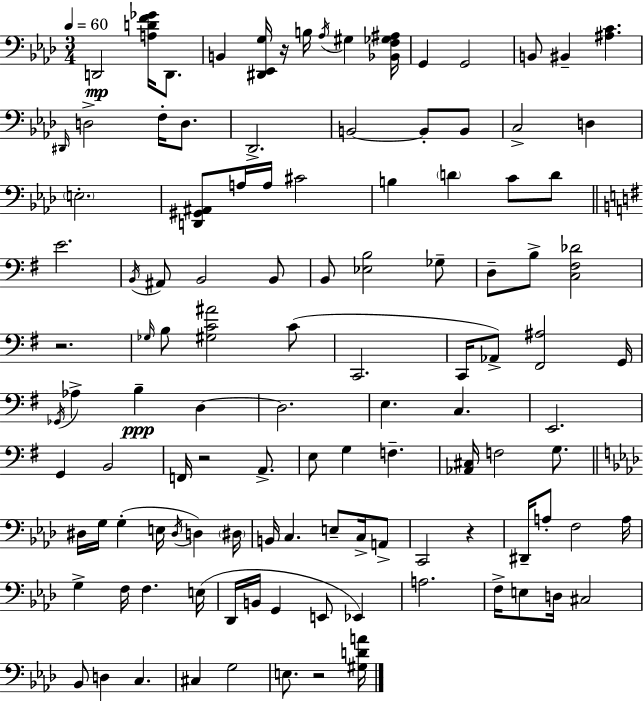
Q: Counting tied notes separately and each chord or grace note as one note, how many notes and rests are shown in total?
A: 114